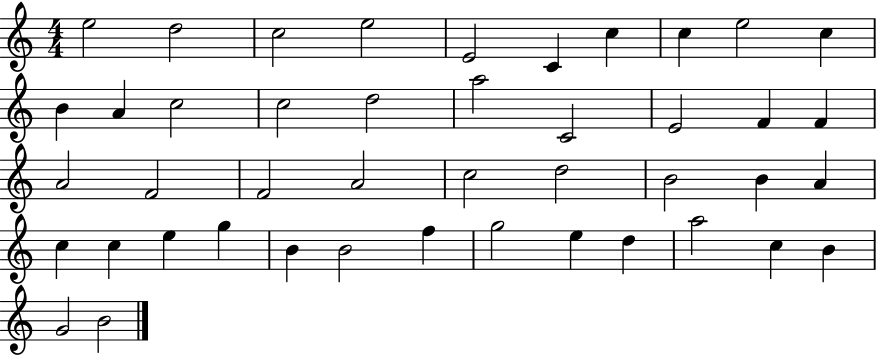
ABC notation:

X:1
T:
M:4/4
L:1/8
K:C
e4 d4 | c4 e4 | E4 C2 c2 | c2 e4 c2 |
B2 A2 c4 | c4 d4 | a4 C4 | E4 F2 F2 |
A4 F4 | F4 A4 | c4 d4 | B4 B2 A2 |
c2 c2 e2 g2 | B2 B4 f2 | g4 e2 d2 | a4 c2 B2 |
G4 B4 |]